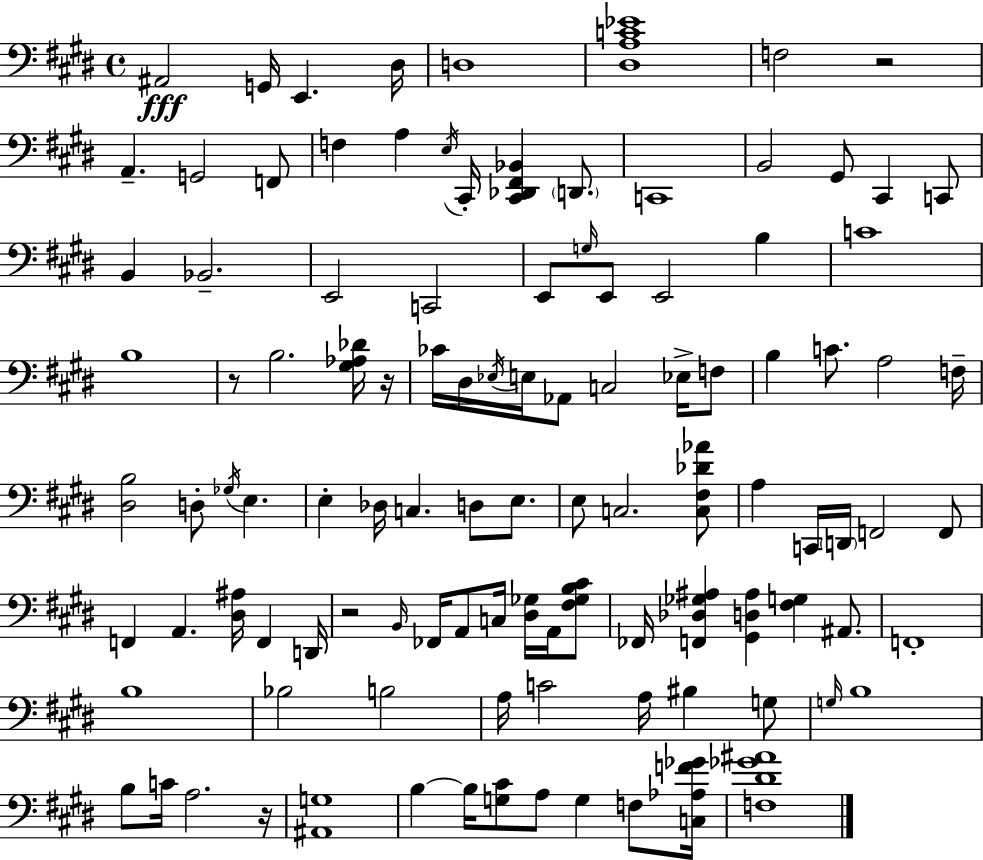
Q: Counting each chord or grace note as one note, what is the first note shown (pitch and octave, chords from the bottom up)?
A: A#2